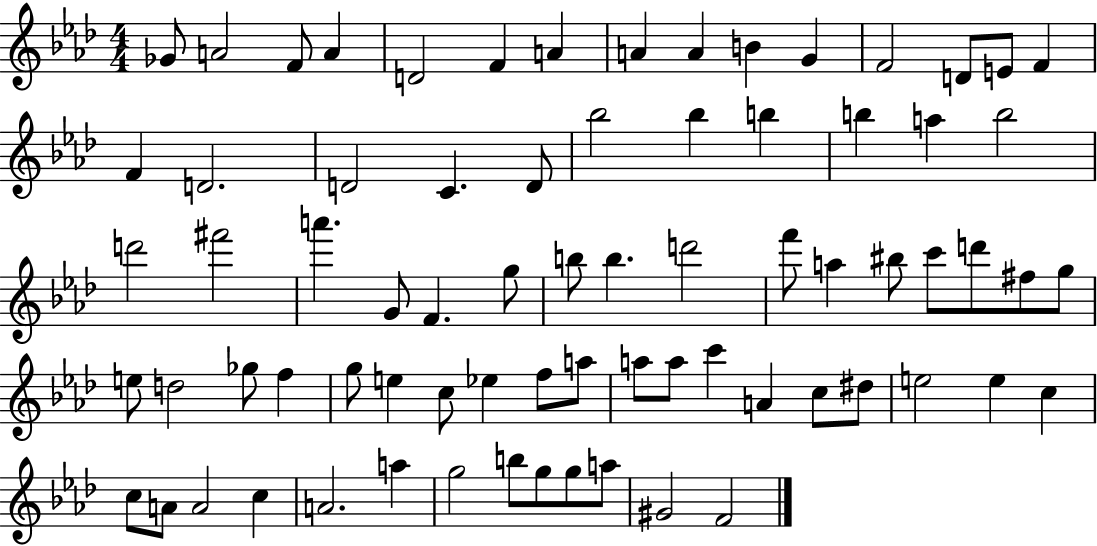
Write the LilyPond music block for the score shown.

{
  \clef treble
  \numericTimeSignature
  \time 4/4
  \key aes \major
  ges'8 a'2 f'8 a'4 | d'2 f'4 a'4 | a'4 a'4 b'4 g'4 | f'2 d'8 e'8 f'4 | \break f'4 d'2. | d'2 c'4. d'8 | bes''2 bes''4 b''4 | b''4 a''4 b''2 | \break d'''2 fis'''2 | a'''4. g'8 f'4. g''8 | b''8 b''4. d'''2 | f'''8 a''4 bis''8 c'''8 d'''8 fis''8 g''8 | \break e''8 d''2 ges''8 f''4 | g''8 e''4 c''8 ees''4 f''8 a''8 | a''8 a''8 c'''4 a'4 c''8 dis''8 | e''2 e''4 c''4 | \break c''8 a'8 a'2 c''4 | a'2. a''4 | g''2 b''8 g''8 g''8 a''8 | gis'2 f'2 | \break \bar "|."
}